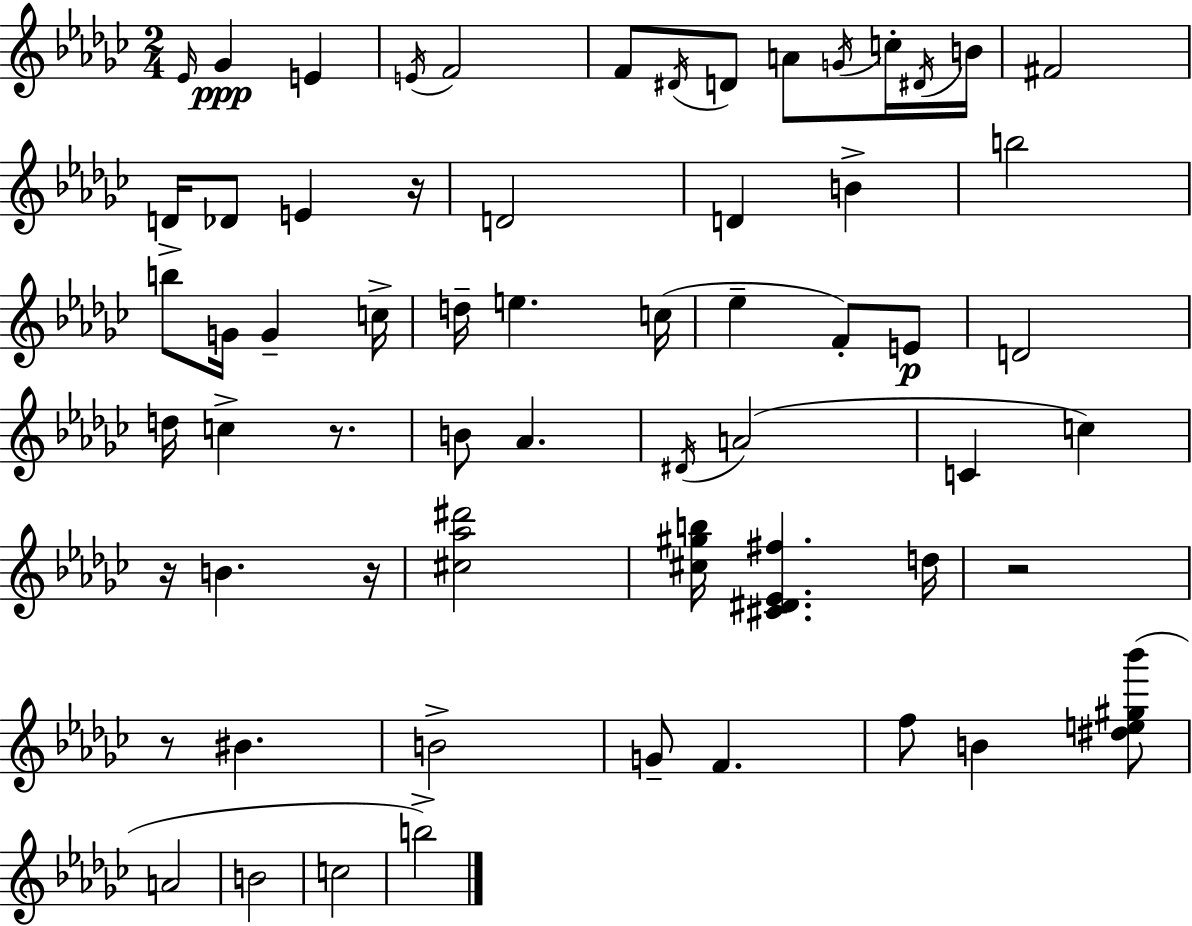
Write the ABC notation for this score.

X:1
T:
M:2/4
L:1/8
K:Ebm
{E/2} !ppp!G2 =E2 | {/=E/2} F4 | F {/^D/2} =D =A {/=G/2} .=c/2 {/^D/2} =B/2 | ^F4 |
!accent!=D/2 _D =E2 z/2 | =D4 | =D2 !accent!=B2 | =b4 |
=b =G/2 !tenuto!=G2 !accent!=c/2 | !tenuto!=d/2 =e3 (=c/2 | !tenuto!e2 .F) !p!=E | =D4 |
=d/2 !accent!=c2 z3/2 | =B A3 | {/^D/2} (=A4 | =C2 =c2) |
z/2 =B3 z/2 | [^ca^d']4 | [^c^g=b]/2 [^C^DE^f]3 =d/2 | z4 |
z ^B3 | !accent!=B4 | !tenuto!=G F3 | f =B2 ([^d=e^g_b'] |
=A4 | =B4 | =c4 | !accent!=b4) |]